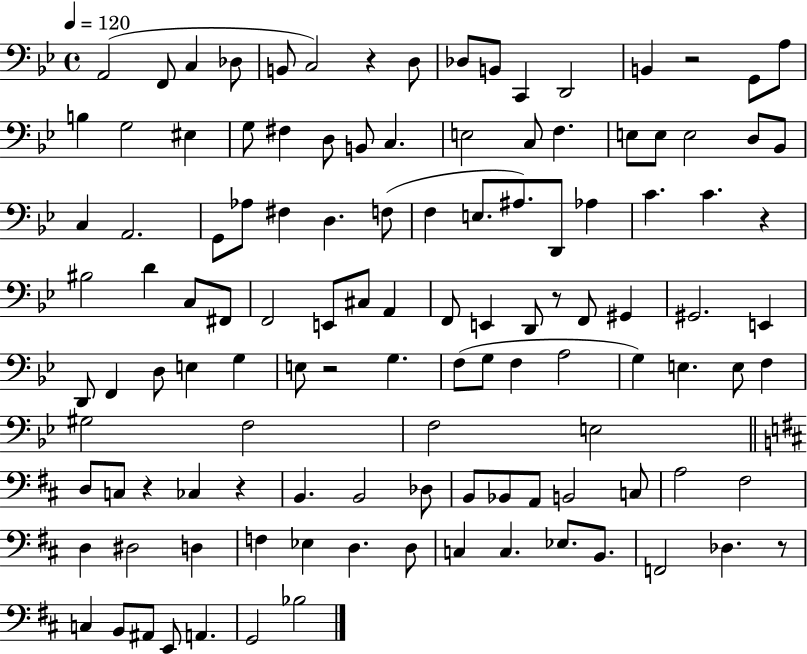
A2/h F2/e C3/q Db3/e B2/e C3/h R/q D3/e Db3/e B2/e C2/q D2/h B2/q R/h G2/e A3/e B3/q G3/h E#3/q G3/e F#3/q D3/e B2/e C3/q. E3/h C3/e F3/q. E3/e E3/e E3/h D3/e Bb2/e C3/q A2/h. G2/e Ab3/e F#3/q D3/q. F3/e F3/q E3/e. A#3/e. D2/e Ab3/q C4/q. C4/q. R/q B#3/h D4/q C3/e F#2/e F2/h E2/e C#3/e A2/q F2/e E2/q D2/e R/e F2/e G#2/q G#2/h. E2/q D2/e F2/q D3/e E3/q G3/q E3/e R/h G3/q. F3/e G3/e F3/q A3/h G3/q E3/q. E3/e F3/q G#3/h F3/h F3/h E3/h D3/e C3/e R/q Cb3/q R/q B2/q. B2/h Db3/e B2/e Bb2/e A2/e B2/h C3/e A3/h F#3/h D3/q D#3/h D3/q F3/q Eb3/q D3/q. D3/e C3/q C3/q. Eb3/e. B2/e. F2/h Db3/q. R/e C3/q B2/e A#2/e E2/e A2/q. G2/h Bb3/h